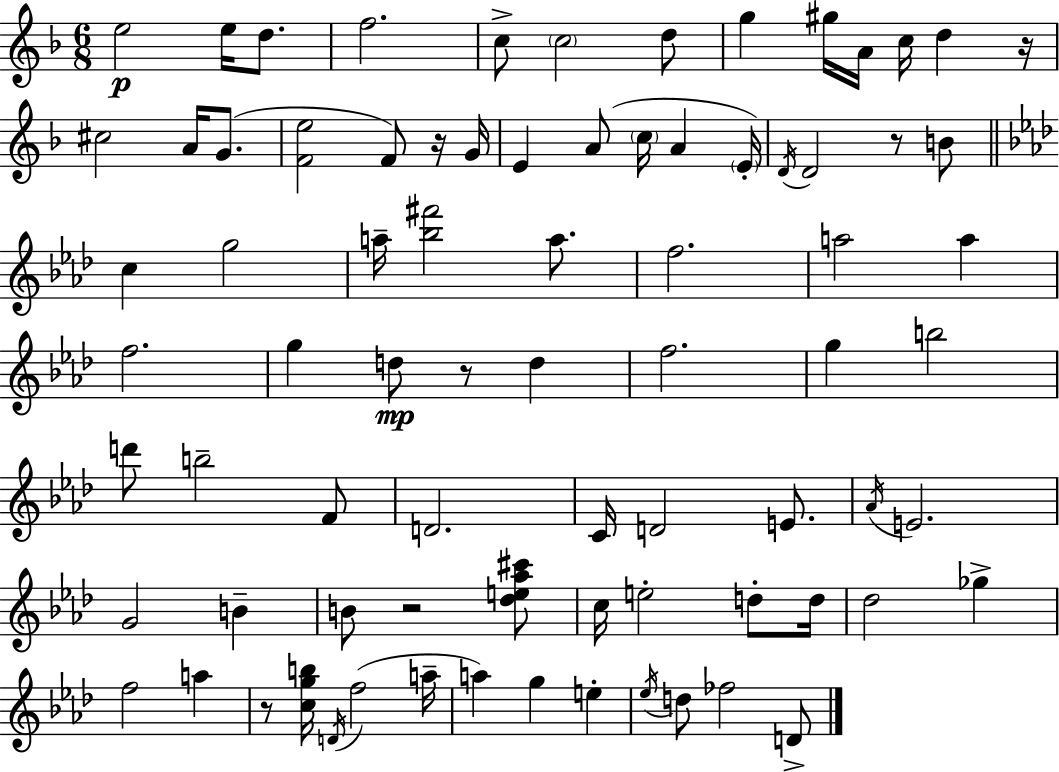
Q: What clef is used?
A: treble